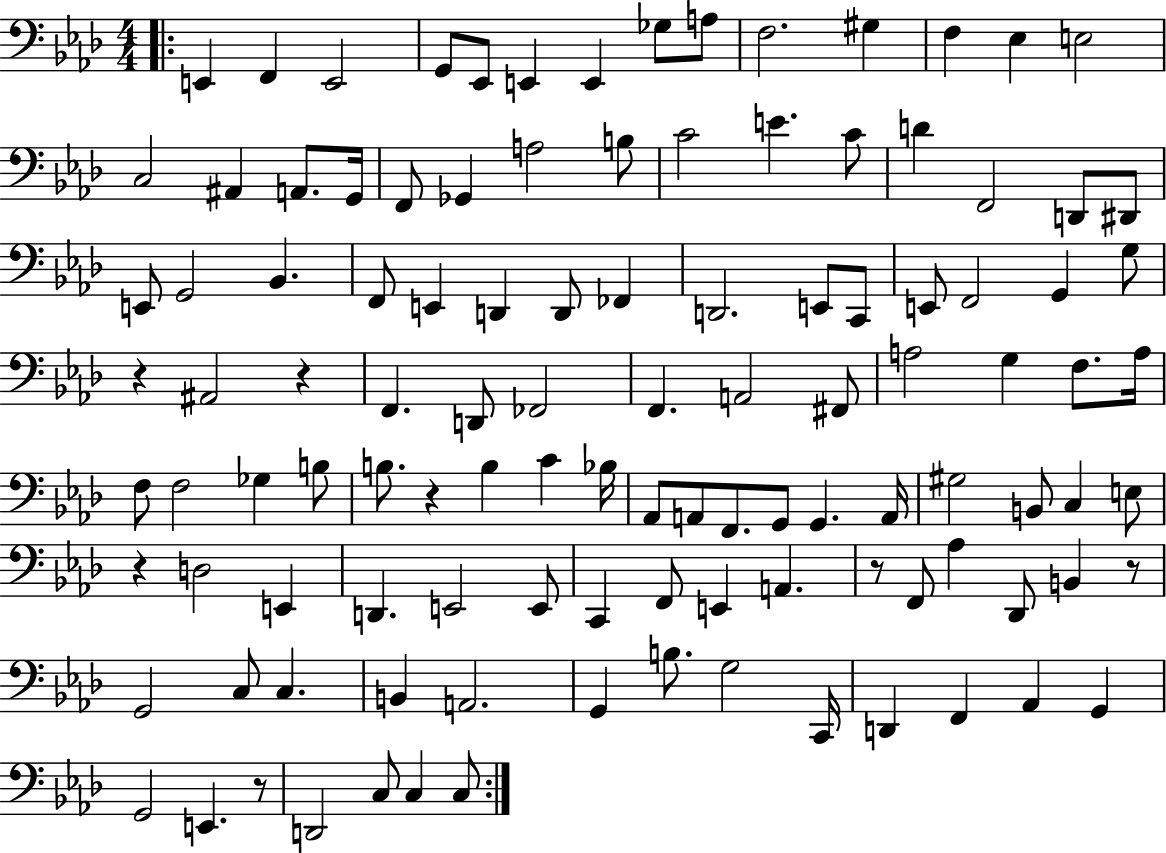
E2/q F2/q E2/h G2/e Eb2/e E2/q E2/q Gb3/e A3/e F3/h. G#3/q F3/q Eb3/q E3/h C3/h A#2/q A2/e. G2/s F2/e Gb2/q A3/h B3/e C4/h E4/q. C4/e D4/q F2/h D2/e D#2/e E2/e G2/h Bb2/q. F2/e E2/q D2/q D2/e Fb2/q D2/h. E2/e C2/e E2/e F2/h G2/q G3/e R/q A#2/h R/q F2/q. D2/e Fb2/h F2/q. A2/h F#2/e A3/h G3/q F3/e. A3/s F3/e F3/h Gb3/q B3/e B3/e. R/q B3/q C4/q Bb3/s Ab2/e A2/e F2/e. G2/e G2/q. A2/s G#3/h B2/e C3/q E3/e R/q D3/h E2/q D2/q. E2/h E2/e C2/q F2/e E2/q A2/q. R/e F2/e Ab3/q Db2/e B2/q R/e G2/h C3/e C3/q. B2/q A2/h. G2/q B3/e. G3/h C2/s D2/q F2/q Ab2/q G2/q G2/h E2/q. R/e D2/h C3/e C3/q C3/e